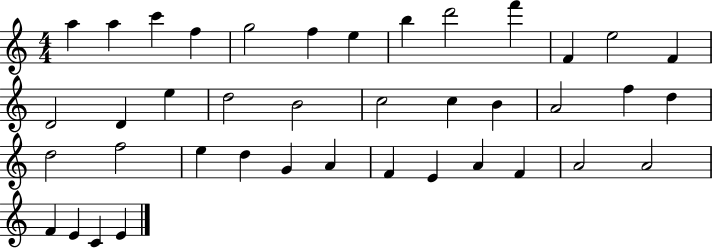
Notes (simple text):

A5/q A5/q C6/q F5/q G5/h F5/q E5/q B5/q D6/h F6/q F4/q E5/h F4/q D4/h D4/q E5/q D5/h B4/h C5/h C5/q B4/q A4/h F5/q D5/q D5/h F5/h E5/q D5/q G4/q A4/q F4/q E4/q A4/q F4/q A4/h A4/h F4/q E4/q C4/q E4/q